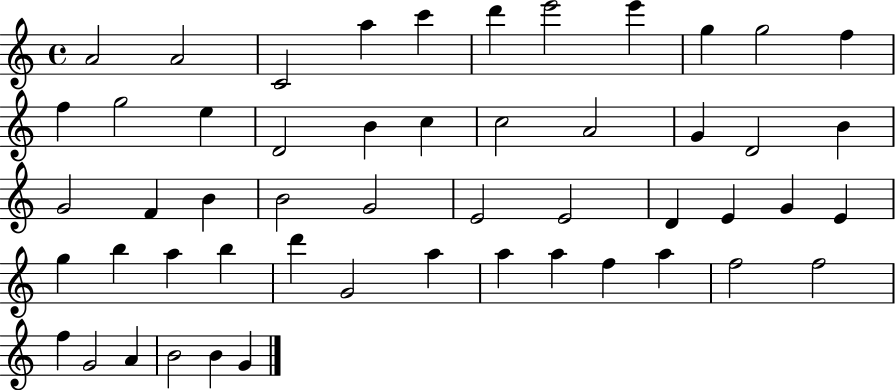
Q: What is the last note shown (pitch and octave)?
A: G4